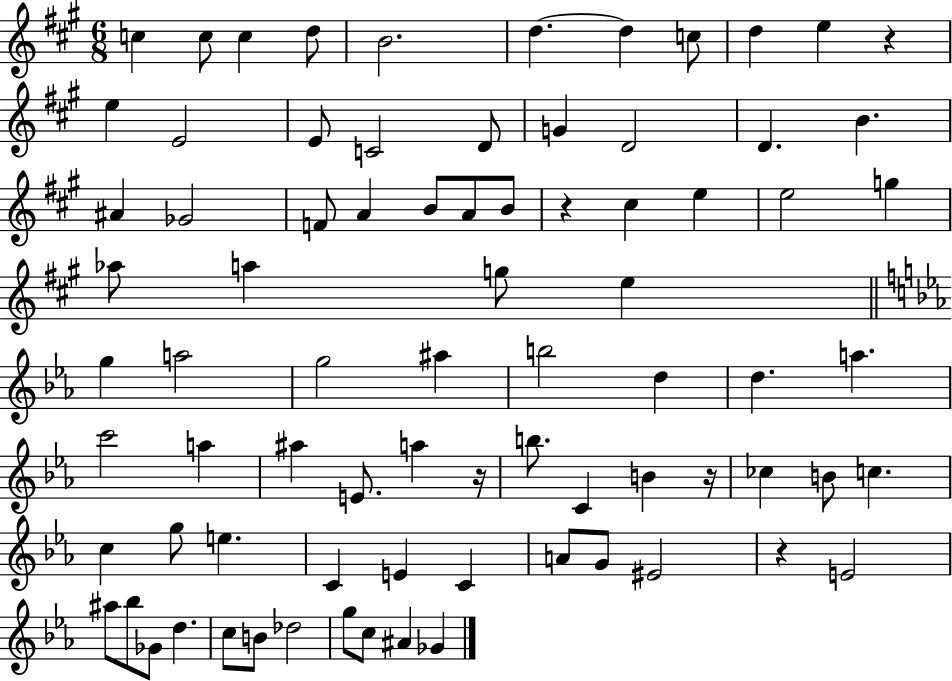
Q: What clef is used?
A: treble